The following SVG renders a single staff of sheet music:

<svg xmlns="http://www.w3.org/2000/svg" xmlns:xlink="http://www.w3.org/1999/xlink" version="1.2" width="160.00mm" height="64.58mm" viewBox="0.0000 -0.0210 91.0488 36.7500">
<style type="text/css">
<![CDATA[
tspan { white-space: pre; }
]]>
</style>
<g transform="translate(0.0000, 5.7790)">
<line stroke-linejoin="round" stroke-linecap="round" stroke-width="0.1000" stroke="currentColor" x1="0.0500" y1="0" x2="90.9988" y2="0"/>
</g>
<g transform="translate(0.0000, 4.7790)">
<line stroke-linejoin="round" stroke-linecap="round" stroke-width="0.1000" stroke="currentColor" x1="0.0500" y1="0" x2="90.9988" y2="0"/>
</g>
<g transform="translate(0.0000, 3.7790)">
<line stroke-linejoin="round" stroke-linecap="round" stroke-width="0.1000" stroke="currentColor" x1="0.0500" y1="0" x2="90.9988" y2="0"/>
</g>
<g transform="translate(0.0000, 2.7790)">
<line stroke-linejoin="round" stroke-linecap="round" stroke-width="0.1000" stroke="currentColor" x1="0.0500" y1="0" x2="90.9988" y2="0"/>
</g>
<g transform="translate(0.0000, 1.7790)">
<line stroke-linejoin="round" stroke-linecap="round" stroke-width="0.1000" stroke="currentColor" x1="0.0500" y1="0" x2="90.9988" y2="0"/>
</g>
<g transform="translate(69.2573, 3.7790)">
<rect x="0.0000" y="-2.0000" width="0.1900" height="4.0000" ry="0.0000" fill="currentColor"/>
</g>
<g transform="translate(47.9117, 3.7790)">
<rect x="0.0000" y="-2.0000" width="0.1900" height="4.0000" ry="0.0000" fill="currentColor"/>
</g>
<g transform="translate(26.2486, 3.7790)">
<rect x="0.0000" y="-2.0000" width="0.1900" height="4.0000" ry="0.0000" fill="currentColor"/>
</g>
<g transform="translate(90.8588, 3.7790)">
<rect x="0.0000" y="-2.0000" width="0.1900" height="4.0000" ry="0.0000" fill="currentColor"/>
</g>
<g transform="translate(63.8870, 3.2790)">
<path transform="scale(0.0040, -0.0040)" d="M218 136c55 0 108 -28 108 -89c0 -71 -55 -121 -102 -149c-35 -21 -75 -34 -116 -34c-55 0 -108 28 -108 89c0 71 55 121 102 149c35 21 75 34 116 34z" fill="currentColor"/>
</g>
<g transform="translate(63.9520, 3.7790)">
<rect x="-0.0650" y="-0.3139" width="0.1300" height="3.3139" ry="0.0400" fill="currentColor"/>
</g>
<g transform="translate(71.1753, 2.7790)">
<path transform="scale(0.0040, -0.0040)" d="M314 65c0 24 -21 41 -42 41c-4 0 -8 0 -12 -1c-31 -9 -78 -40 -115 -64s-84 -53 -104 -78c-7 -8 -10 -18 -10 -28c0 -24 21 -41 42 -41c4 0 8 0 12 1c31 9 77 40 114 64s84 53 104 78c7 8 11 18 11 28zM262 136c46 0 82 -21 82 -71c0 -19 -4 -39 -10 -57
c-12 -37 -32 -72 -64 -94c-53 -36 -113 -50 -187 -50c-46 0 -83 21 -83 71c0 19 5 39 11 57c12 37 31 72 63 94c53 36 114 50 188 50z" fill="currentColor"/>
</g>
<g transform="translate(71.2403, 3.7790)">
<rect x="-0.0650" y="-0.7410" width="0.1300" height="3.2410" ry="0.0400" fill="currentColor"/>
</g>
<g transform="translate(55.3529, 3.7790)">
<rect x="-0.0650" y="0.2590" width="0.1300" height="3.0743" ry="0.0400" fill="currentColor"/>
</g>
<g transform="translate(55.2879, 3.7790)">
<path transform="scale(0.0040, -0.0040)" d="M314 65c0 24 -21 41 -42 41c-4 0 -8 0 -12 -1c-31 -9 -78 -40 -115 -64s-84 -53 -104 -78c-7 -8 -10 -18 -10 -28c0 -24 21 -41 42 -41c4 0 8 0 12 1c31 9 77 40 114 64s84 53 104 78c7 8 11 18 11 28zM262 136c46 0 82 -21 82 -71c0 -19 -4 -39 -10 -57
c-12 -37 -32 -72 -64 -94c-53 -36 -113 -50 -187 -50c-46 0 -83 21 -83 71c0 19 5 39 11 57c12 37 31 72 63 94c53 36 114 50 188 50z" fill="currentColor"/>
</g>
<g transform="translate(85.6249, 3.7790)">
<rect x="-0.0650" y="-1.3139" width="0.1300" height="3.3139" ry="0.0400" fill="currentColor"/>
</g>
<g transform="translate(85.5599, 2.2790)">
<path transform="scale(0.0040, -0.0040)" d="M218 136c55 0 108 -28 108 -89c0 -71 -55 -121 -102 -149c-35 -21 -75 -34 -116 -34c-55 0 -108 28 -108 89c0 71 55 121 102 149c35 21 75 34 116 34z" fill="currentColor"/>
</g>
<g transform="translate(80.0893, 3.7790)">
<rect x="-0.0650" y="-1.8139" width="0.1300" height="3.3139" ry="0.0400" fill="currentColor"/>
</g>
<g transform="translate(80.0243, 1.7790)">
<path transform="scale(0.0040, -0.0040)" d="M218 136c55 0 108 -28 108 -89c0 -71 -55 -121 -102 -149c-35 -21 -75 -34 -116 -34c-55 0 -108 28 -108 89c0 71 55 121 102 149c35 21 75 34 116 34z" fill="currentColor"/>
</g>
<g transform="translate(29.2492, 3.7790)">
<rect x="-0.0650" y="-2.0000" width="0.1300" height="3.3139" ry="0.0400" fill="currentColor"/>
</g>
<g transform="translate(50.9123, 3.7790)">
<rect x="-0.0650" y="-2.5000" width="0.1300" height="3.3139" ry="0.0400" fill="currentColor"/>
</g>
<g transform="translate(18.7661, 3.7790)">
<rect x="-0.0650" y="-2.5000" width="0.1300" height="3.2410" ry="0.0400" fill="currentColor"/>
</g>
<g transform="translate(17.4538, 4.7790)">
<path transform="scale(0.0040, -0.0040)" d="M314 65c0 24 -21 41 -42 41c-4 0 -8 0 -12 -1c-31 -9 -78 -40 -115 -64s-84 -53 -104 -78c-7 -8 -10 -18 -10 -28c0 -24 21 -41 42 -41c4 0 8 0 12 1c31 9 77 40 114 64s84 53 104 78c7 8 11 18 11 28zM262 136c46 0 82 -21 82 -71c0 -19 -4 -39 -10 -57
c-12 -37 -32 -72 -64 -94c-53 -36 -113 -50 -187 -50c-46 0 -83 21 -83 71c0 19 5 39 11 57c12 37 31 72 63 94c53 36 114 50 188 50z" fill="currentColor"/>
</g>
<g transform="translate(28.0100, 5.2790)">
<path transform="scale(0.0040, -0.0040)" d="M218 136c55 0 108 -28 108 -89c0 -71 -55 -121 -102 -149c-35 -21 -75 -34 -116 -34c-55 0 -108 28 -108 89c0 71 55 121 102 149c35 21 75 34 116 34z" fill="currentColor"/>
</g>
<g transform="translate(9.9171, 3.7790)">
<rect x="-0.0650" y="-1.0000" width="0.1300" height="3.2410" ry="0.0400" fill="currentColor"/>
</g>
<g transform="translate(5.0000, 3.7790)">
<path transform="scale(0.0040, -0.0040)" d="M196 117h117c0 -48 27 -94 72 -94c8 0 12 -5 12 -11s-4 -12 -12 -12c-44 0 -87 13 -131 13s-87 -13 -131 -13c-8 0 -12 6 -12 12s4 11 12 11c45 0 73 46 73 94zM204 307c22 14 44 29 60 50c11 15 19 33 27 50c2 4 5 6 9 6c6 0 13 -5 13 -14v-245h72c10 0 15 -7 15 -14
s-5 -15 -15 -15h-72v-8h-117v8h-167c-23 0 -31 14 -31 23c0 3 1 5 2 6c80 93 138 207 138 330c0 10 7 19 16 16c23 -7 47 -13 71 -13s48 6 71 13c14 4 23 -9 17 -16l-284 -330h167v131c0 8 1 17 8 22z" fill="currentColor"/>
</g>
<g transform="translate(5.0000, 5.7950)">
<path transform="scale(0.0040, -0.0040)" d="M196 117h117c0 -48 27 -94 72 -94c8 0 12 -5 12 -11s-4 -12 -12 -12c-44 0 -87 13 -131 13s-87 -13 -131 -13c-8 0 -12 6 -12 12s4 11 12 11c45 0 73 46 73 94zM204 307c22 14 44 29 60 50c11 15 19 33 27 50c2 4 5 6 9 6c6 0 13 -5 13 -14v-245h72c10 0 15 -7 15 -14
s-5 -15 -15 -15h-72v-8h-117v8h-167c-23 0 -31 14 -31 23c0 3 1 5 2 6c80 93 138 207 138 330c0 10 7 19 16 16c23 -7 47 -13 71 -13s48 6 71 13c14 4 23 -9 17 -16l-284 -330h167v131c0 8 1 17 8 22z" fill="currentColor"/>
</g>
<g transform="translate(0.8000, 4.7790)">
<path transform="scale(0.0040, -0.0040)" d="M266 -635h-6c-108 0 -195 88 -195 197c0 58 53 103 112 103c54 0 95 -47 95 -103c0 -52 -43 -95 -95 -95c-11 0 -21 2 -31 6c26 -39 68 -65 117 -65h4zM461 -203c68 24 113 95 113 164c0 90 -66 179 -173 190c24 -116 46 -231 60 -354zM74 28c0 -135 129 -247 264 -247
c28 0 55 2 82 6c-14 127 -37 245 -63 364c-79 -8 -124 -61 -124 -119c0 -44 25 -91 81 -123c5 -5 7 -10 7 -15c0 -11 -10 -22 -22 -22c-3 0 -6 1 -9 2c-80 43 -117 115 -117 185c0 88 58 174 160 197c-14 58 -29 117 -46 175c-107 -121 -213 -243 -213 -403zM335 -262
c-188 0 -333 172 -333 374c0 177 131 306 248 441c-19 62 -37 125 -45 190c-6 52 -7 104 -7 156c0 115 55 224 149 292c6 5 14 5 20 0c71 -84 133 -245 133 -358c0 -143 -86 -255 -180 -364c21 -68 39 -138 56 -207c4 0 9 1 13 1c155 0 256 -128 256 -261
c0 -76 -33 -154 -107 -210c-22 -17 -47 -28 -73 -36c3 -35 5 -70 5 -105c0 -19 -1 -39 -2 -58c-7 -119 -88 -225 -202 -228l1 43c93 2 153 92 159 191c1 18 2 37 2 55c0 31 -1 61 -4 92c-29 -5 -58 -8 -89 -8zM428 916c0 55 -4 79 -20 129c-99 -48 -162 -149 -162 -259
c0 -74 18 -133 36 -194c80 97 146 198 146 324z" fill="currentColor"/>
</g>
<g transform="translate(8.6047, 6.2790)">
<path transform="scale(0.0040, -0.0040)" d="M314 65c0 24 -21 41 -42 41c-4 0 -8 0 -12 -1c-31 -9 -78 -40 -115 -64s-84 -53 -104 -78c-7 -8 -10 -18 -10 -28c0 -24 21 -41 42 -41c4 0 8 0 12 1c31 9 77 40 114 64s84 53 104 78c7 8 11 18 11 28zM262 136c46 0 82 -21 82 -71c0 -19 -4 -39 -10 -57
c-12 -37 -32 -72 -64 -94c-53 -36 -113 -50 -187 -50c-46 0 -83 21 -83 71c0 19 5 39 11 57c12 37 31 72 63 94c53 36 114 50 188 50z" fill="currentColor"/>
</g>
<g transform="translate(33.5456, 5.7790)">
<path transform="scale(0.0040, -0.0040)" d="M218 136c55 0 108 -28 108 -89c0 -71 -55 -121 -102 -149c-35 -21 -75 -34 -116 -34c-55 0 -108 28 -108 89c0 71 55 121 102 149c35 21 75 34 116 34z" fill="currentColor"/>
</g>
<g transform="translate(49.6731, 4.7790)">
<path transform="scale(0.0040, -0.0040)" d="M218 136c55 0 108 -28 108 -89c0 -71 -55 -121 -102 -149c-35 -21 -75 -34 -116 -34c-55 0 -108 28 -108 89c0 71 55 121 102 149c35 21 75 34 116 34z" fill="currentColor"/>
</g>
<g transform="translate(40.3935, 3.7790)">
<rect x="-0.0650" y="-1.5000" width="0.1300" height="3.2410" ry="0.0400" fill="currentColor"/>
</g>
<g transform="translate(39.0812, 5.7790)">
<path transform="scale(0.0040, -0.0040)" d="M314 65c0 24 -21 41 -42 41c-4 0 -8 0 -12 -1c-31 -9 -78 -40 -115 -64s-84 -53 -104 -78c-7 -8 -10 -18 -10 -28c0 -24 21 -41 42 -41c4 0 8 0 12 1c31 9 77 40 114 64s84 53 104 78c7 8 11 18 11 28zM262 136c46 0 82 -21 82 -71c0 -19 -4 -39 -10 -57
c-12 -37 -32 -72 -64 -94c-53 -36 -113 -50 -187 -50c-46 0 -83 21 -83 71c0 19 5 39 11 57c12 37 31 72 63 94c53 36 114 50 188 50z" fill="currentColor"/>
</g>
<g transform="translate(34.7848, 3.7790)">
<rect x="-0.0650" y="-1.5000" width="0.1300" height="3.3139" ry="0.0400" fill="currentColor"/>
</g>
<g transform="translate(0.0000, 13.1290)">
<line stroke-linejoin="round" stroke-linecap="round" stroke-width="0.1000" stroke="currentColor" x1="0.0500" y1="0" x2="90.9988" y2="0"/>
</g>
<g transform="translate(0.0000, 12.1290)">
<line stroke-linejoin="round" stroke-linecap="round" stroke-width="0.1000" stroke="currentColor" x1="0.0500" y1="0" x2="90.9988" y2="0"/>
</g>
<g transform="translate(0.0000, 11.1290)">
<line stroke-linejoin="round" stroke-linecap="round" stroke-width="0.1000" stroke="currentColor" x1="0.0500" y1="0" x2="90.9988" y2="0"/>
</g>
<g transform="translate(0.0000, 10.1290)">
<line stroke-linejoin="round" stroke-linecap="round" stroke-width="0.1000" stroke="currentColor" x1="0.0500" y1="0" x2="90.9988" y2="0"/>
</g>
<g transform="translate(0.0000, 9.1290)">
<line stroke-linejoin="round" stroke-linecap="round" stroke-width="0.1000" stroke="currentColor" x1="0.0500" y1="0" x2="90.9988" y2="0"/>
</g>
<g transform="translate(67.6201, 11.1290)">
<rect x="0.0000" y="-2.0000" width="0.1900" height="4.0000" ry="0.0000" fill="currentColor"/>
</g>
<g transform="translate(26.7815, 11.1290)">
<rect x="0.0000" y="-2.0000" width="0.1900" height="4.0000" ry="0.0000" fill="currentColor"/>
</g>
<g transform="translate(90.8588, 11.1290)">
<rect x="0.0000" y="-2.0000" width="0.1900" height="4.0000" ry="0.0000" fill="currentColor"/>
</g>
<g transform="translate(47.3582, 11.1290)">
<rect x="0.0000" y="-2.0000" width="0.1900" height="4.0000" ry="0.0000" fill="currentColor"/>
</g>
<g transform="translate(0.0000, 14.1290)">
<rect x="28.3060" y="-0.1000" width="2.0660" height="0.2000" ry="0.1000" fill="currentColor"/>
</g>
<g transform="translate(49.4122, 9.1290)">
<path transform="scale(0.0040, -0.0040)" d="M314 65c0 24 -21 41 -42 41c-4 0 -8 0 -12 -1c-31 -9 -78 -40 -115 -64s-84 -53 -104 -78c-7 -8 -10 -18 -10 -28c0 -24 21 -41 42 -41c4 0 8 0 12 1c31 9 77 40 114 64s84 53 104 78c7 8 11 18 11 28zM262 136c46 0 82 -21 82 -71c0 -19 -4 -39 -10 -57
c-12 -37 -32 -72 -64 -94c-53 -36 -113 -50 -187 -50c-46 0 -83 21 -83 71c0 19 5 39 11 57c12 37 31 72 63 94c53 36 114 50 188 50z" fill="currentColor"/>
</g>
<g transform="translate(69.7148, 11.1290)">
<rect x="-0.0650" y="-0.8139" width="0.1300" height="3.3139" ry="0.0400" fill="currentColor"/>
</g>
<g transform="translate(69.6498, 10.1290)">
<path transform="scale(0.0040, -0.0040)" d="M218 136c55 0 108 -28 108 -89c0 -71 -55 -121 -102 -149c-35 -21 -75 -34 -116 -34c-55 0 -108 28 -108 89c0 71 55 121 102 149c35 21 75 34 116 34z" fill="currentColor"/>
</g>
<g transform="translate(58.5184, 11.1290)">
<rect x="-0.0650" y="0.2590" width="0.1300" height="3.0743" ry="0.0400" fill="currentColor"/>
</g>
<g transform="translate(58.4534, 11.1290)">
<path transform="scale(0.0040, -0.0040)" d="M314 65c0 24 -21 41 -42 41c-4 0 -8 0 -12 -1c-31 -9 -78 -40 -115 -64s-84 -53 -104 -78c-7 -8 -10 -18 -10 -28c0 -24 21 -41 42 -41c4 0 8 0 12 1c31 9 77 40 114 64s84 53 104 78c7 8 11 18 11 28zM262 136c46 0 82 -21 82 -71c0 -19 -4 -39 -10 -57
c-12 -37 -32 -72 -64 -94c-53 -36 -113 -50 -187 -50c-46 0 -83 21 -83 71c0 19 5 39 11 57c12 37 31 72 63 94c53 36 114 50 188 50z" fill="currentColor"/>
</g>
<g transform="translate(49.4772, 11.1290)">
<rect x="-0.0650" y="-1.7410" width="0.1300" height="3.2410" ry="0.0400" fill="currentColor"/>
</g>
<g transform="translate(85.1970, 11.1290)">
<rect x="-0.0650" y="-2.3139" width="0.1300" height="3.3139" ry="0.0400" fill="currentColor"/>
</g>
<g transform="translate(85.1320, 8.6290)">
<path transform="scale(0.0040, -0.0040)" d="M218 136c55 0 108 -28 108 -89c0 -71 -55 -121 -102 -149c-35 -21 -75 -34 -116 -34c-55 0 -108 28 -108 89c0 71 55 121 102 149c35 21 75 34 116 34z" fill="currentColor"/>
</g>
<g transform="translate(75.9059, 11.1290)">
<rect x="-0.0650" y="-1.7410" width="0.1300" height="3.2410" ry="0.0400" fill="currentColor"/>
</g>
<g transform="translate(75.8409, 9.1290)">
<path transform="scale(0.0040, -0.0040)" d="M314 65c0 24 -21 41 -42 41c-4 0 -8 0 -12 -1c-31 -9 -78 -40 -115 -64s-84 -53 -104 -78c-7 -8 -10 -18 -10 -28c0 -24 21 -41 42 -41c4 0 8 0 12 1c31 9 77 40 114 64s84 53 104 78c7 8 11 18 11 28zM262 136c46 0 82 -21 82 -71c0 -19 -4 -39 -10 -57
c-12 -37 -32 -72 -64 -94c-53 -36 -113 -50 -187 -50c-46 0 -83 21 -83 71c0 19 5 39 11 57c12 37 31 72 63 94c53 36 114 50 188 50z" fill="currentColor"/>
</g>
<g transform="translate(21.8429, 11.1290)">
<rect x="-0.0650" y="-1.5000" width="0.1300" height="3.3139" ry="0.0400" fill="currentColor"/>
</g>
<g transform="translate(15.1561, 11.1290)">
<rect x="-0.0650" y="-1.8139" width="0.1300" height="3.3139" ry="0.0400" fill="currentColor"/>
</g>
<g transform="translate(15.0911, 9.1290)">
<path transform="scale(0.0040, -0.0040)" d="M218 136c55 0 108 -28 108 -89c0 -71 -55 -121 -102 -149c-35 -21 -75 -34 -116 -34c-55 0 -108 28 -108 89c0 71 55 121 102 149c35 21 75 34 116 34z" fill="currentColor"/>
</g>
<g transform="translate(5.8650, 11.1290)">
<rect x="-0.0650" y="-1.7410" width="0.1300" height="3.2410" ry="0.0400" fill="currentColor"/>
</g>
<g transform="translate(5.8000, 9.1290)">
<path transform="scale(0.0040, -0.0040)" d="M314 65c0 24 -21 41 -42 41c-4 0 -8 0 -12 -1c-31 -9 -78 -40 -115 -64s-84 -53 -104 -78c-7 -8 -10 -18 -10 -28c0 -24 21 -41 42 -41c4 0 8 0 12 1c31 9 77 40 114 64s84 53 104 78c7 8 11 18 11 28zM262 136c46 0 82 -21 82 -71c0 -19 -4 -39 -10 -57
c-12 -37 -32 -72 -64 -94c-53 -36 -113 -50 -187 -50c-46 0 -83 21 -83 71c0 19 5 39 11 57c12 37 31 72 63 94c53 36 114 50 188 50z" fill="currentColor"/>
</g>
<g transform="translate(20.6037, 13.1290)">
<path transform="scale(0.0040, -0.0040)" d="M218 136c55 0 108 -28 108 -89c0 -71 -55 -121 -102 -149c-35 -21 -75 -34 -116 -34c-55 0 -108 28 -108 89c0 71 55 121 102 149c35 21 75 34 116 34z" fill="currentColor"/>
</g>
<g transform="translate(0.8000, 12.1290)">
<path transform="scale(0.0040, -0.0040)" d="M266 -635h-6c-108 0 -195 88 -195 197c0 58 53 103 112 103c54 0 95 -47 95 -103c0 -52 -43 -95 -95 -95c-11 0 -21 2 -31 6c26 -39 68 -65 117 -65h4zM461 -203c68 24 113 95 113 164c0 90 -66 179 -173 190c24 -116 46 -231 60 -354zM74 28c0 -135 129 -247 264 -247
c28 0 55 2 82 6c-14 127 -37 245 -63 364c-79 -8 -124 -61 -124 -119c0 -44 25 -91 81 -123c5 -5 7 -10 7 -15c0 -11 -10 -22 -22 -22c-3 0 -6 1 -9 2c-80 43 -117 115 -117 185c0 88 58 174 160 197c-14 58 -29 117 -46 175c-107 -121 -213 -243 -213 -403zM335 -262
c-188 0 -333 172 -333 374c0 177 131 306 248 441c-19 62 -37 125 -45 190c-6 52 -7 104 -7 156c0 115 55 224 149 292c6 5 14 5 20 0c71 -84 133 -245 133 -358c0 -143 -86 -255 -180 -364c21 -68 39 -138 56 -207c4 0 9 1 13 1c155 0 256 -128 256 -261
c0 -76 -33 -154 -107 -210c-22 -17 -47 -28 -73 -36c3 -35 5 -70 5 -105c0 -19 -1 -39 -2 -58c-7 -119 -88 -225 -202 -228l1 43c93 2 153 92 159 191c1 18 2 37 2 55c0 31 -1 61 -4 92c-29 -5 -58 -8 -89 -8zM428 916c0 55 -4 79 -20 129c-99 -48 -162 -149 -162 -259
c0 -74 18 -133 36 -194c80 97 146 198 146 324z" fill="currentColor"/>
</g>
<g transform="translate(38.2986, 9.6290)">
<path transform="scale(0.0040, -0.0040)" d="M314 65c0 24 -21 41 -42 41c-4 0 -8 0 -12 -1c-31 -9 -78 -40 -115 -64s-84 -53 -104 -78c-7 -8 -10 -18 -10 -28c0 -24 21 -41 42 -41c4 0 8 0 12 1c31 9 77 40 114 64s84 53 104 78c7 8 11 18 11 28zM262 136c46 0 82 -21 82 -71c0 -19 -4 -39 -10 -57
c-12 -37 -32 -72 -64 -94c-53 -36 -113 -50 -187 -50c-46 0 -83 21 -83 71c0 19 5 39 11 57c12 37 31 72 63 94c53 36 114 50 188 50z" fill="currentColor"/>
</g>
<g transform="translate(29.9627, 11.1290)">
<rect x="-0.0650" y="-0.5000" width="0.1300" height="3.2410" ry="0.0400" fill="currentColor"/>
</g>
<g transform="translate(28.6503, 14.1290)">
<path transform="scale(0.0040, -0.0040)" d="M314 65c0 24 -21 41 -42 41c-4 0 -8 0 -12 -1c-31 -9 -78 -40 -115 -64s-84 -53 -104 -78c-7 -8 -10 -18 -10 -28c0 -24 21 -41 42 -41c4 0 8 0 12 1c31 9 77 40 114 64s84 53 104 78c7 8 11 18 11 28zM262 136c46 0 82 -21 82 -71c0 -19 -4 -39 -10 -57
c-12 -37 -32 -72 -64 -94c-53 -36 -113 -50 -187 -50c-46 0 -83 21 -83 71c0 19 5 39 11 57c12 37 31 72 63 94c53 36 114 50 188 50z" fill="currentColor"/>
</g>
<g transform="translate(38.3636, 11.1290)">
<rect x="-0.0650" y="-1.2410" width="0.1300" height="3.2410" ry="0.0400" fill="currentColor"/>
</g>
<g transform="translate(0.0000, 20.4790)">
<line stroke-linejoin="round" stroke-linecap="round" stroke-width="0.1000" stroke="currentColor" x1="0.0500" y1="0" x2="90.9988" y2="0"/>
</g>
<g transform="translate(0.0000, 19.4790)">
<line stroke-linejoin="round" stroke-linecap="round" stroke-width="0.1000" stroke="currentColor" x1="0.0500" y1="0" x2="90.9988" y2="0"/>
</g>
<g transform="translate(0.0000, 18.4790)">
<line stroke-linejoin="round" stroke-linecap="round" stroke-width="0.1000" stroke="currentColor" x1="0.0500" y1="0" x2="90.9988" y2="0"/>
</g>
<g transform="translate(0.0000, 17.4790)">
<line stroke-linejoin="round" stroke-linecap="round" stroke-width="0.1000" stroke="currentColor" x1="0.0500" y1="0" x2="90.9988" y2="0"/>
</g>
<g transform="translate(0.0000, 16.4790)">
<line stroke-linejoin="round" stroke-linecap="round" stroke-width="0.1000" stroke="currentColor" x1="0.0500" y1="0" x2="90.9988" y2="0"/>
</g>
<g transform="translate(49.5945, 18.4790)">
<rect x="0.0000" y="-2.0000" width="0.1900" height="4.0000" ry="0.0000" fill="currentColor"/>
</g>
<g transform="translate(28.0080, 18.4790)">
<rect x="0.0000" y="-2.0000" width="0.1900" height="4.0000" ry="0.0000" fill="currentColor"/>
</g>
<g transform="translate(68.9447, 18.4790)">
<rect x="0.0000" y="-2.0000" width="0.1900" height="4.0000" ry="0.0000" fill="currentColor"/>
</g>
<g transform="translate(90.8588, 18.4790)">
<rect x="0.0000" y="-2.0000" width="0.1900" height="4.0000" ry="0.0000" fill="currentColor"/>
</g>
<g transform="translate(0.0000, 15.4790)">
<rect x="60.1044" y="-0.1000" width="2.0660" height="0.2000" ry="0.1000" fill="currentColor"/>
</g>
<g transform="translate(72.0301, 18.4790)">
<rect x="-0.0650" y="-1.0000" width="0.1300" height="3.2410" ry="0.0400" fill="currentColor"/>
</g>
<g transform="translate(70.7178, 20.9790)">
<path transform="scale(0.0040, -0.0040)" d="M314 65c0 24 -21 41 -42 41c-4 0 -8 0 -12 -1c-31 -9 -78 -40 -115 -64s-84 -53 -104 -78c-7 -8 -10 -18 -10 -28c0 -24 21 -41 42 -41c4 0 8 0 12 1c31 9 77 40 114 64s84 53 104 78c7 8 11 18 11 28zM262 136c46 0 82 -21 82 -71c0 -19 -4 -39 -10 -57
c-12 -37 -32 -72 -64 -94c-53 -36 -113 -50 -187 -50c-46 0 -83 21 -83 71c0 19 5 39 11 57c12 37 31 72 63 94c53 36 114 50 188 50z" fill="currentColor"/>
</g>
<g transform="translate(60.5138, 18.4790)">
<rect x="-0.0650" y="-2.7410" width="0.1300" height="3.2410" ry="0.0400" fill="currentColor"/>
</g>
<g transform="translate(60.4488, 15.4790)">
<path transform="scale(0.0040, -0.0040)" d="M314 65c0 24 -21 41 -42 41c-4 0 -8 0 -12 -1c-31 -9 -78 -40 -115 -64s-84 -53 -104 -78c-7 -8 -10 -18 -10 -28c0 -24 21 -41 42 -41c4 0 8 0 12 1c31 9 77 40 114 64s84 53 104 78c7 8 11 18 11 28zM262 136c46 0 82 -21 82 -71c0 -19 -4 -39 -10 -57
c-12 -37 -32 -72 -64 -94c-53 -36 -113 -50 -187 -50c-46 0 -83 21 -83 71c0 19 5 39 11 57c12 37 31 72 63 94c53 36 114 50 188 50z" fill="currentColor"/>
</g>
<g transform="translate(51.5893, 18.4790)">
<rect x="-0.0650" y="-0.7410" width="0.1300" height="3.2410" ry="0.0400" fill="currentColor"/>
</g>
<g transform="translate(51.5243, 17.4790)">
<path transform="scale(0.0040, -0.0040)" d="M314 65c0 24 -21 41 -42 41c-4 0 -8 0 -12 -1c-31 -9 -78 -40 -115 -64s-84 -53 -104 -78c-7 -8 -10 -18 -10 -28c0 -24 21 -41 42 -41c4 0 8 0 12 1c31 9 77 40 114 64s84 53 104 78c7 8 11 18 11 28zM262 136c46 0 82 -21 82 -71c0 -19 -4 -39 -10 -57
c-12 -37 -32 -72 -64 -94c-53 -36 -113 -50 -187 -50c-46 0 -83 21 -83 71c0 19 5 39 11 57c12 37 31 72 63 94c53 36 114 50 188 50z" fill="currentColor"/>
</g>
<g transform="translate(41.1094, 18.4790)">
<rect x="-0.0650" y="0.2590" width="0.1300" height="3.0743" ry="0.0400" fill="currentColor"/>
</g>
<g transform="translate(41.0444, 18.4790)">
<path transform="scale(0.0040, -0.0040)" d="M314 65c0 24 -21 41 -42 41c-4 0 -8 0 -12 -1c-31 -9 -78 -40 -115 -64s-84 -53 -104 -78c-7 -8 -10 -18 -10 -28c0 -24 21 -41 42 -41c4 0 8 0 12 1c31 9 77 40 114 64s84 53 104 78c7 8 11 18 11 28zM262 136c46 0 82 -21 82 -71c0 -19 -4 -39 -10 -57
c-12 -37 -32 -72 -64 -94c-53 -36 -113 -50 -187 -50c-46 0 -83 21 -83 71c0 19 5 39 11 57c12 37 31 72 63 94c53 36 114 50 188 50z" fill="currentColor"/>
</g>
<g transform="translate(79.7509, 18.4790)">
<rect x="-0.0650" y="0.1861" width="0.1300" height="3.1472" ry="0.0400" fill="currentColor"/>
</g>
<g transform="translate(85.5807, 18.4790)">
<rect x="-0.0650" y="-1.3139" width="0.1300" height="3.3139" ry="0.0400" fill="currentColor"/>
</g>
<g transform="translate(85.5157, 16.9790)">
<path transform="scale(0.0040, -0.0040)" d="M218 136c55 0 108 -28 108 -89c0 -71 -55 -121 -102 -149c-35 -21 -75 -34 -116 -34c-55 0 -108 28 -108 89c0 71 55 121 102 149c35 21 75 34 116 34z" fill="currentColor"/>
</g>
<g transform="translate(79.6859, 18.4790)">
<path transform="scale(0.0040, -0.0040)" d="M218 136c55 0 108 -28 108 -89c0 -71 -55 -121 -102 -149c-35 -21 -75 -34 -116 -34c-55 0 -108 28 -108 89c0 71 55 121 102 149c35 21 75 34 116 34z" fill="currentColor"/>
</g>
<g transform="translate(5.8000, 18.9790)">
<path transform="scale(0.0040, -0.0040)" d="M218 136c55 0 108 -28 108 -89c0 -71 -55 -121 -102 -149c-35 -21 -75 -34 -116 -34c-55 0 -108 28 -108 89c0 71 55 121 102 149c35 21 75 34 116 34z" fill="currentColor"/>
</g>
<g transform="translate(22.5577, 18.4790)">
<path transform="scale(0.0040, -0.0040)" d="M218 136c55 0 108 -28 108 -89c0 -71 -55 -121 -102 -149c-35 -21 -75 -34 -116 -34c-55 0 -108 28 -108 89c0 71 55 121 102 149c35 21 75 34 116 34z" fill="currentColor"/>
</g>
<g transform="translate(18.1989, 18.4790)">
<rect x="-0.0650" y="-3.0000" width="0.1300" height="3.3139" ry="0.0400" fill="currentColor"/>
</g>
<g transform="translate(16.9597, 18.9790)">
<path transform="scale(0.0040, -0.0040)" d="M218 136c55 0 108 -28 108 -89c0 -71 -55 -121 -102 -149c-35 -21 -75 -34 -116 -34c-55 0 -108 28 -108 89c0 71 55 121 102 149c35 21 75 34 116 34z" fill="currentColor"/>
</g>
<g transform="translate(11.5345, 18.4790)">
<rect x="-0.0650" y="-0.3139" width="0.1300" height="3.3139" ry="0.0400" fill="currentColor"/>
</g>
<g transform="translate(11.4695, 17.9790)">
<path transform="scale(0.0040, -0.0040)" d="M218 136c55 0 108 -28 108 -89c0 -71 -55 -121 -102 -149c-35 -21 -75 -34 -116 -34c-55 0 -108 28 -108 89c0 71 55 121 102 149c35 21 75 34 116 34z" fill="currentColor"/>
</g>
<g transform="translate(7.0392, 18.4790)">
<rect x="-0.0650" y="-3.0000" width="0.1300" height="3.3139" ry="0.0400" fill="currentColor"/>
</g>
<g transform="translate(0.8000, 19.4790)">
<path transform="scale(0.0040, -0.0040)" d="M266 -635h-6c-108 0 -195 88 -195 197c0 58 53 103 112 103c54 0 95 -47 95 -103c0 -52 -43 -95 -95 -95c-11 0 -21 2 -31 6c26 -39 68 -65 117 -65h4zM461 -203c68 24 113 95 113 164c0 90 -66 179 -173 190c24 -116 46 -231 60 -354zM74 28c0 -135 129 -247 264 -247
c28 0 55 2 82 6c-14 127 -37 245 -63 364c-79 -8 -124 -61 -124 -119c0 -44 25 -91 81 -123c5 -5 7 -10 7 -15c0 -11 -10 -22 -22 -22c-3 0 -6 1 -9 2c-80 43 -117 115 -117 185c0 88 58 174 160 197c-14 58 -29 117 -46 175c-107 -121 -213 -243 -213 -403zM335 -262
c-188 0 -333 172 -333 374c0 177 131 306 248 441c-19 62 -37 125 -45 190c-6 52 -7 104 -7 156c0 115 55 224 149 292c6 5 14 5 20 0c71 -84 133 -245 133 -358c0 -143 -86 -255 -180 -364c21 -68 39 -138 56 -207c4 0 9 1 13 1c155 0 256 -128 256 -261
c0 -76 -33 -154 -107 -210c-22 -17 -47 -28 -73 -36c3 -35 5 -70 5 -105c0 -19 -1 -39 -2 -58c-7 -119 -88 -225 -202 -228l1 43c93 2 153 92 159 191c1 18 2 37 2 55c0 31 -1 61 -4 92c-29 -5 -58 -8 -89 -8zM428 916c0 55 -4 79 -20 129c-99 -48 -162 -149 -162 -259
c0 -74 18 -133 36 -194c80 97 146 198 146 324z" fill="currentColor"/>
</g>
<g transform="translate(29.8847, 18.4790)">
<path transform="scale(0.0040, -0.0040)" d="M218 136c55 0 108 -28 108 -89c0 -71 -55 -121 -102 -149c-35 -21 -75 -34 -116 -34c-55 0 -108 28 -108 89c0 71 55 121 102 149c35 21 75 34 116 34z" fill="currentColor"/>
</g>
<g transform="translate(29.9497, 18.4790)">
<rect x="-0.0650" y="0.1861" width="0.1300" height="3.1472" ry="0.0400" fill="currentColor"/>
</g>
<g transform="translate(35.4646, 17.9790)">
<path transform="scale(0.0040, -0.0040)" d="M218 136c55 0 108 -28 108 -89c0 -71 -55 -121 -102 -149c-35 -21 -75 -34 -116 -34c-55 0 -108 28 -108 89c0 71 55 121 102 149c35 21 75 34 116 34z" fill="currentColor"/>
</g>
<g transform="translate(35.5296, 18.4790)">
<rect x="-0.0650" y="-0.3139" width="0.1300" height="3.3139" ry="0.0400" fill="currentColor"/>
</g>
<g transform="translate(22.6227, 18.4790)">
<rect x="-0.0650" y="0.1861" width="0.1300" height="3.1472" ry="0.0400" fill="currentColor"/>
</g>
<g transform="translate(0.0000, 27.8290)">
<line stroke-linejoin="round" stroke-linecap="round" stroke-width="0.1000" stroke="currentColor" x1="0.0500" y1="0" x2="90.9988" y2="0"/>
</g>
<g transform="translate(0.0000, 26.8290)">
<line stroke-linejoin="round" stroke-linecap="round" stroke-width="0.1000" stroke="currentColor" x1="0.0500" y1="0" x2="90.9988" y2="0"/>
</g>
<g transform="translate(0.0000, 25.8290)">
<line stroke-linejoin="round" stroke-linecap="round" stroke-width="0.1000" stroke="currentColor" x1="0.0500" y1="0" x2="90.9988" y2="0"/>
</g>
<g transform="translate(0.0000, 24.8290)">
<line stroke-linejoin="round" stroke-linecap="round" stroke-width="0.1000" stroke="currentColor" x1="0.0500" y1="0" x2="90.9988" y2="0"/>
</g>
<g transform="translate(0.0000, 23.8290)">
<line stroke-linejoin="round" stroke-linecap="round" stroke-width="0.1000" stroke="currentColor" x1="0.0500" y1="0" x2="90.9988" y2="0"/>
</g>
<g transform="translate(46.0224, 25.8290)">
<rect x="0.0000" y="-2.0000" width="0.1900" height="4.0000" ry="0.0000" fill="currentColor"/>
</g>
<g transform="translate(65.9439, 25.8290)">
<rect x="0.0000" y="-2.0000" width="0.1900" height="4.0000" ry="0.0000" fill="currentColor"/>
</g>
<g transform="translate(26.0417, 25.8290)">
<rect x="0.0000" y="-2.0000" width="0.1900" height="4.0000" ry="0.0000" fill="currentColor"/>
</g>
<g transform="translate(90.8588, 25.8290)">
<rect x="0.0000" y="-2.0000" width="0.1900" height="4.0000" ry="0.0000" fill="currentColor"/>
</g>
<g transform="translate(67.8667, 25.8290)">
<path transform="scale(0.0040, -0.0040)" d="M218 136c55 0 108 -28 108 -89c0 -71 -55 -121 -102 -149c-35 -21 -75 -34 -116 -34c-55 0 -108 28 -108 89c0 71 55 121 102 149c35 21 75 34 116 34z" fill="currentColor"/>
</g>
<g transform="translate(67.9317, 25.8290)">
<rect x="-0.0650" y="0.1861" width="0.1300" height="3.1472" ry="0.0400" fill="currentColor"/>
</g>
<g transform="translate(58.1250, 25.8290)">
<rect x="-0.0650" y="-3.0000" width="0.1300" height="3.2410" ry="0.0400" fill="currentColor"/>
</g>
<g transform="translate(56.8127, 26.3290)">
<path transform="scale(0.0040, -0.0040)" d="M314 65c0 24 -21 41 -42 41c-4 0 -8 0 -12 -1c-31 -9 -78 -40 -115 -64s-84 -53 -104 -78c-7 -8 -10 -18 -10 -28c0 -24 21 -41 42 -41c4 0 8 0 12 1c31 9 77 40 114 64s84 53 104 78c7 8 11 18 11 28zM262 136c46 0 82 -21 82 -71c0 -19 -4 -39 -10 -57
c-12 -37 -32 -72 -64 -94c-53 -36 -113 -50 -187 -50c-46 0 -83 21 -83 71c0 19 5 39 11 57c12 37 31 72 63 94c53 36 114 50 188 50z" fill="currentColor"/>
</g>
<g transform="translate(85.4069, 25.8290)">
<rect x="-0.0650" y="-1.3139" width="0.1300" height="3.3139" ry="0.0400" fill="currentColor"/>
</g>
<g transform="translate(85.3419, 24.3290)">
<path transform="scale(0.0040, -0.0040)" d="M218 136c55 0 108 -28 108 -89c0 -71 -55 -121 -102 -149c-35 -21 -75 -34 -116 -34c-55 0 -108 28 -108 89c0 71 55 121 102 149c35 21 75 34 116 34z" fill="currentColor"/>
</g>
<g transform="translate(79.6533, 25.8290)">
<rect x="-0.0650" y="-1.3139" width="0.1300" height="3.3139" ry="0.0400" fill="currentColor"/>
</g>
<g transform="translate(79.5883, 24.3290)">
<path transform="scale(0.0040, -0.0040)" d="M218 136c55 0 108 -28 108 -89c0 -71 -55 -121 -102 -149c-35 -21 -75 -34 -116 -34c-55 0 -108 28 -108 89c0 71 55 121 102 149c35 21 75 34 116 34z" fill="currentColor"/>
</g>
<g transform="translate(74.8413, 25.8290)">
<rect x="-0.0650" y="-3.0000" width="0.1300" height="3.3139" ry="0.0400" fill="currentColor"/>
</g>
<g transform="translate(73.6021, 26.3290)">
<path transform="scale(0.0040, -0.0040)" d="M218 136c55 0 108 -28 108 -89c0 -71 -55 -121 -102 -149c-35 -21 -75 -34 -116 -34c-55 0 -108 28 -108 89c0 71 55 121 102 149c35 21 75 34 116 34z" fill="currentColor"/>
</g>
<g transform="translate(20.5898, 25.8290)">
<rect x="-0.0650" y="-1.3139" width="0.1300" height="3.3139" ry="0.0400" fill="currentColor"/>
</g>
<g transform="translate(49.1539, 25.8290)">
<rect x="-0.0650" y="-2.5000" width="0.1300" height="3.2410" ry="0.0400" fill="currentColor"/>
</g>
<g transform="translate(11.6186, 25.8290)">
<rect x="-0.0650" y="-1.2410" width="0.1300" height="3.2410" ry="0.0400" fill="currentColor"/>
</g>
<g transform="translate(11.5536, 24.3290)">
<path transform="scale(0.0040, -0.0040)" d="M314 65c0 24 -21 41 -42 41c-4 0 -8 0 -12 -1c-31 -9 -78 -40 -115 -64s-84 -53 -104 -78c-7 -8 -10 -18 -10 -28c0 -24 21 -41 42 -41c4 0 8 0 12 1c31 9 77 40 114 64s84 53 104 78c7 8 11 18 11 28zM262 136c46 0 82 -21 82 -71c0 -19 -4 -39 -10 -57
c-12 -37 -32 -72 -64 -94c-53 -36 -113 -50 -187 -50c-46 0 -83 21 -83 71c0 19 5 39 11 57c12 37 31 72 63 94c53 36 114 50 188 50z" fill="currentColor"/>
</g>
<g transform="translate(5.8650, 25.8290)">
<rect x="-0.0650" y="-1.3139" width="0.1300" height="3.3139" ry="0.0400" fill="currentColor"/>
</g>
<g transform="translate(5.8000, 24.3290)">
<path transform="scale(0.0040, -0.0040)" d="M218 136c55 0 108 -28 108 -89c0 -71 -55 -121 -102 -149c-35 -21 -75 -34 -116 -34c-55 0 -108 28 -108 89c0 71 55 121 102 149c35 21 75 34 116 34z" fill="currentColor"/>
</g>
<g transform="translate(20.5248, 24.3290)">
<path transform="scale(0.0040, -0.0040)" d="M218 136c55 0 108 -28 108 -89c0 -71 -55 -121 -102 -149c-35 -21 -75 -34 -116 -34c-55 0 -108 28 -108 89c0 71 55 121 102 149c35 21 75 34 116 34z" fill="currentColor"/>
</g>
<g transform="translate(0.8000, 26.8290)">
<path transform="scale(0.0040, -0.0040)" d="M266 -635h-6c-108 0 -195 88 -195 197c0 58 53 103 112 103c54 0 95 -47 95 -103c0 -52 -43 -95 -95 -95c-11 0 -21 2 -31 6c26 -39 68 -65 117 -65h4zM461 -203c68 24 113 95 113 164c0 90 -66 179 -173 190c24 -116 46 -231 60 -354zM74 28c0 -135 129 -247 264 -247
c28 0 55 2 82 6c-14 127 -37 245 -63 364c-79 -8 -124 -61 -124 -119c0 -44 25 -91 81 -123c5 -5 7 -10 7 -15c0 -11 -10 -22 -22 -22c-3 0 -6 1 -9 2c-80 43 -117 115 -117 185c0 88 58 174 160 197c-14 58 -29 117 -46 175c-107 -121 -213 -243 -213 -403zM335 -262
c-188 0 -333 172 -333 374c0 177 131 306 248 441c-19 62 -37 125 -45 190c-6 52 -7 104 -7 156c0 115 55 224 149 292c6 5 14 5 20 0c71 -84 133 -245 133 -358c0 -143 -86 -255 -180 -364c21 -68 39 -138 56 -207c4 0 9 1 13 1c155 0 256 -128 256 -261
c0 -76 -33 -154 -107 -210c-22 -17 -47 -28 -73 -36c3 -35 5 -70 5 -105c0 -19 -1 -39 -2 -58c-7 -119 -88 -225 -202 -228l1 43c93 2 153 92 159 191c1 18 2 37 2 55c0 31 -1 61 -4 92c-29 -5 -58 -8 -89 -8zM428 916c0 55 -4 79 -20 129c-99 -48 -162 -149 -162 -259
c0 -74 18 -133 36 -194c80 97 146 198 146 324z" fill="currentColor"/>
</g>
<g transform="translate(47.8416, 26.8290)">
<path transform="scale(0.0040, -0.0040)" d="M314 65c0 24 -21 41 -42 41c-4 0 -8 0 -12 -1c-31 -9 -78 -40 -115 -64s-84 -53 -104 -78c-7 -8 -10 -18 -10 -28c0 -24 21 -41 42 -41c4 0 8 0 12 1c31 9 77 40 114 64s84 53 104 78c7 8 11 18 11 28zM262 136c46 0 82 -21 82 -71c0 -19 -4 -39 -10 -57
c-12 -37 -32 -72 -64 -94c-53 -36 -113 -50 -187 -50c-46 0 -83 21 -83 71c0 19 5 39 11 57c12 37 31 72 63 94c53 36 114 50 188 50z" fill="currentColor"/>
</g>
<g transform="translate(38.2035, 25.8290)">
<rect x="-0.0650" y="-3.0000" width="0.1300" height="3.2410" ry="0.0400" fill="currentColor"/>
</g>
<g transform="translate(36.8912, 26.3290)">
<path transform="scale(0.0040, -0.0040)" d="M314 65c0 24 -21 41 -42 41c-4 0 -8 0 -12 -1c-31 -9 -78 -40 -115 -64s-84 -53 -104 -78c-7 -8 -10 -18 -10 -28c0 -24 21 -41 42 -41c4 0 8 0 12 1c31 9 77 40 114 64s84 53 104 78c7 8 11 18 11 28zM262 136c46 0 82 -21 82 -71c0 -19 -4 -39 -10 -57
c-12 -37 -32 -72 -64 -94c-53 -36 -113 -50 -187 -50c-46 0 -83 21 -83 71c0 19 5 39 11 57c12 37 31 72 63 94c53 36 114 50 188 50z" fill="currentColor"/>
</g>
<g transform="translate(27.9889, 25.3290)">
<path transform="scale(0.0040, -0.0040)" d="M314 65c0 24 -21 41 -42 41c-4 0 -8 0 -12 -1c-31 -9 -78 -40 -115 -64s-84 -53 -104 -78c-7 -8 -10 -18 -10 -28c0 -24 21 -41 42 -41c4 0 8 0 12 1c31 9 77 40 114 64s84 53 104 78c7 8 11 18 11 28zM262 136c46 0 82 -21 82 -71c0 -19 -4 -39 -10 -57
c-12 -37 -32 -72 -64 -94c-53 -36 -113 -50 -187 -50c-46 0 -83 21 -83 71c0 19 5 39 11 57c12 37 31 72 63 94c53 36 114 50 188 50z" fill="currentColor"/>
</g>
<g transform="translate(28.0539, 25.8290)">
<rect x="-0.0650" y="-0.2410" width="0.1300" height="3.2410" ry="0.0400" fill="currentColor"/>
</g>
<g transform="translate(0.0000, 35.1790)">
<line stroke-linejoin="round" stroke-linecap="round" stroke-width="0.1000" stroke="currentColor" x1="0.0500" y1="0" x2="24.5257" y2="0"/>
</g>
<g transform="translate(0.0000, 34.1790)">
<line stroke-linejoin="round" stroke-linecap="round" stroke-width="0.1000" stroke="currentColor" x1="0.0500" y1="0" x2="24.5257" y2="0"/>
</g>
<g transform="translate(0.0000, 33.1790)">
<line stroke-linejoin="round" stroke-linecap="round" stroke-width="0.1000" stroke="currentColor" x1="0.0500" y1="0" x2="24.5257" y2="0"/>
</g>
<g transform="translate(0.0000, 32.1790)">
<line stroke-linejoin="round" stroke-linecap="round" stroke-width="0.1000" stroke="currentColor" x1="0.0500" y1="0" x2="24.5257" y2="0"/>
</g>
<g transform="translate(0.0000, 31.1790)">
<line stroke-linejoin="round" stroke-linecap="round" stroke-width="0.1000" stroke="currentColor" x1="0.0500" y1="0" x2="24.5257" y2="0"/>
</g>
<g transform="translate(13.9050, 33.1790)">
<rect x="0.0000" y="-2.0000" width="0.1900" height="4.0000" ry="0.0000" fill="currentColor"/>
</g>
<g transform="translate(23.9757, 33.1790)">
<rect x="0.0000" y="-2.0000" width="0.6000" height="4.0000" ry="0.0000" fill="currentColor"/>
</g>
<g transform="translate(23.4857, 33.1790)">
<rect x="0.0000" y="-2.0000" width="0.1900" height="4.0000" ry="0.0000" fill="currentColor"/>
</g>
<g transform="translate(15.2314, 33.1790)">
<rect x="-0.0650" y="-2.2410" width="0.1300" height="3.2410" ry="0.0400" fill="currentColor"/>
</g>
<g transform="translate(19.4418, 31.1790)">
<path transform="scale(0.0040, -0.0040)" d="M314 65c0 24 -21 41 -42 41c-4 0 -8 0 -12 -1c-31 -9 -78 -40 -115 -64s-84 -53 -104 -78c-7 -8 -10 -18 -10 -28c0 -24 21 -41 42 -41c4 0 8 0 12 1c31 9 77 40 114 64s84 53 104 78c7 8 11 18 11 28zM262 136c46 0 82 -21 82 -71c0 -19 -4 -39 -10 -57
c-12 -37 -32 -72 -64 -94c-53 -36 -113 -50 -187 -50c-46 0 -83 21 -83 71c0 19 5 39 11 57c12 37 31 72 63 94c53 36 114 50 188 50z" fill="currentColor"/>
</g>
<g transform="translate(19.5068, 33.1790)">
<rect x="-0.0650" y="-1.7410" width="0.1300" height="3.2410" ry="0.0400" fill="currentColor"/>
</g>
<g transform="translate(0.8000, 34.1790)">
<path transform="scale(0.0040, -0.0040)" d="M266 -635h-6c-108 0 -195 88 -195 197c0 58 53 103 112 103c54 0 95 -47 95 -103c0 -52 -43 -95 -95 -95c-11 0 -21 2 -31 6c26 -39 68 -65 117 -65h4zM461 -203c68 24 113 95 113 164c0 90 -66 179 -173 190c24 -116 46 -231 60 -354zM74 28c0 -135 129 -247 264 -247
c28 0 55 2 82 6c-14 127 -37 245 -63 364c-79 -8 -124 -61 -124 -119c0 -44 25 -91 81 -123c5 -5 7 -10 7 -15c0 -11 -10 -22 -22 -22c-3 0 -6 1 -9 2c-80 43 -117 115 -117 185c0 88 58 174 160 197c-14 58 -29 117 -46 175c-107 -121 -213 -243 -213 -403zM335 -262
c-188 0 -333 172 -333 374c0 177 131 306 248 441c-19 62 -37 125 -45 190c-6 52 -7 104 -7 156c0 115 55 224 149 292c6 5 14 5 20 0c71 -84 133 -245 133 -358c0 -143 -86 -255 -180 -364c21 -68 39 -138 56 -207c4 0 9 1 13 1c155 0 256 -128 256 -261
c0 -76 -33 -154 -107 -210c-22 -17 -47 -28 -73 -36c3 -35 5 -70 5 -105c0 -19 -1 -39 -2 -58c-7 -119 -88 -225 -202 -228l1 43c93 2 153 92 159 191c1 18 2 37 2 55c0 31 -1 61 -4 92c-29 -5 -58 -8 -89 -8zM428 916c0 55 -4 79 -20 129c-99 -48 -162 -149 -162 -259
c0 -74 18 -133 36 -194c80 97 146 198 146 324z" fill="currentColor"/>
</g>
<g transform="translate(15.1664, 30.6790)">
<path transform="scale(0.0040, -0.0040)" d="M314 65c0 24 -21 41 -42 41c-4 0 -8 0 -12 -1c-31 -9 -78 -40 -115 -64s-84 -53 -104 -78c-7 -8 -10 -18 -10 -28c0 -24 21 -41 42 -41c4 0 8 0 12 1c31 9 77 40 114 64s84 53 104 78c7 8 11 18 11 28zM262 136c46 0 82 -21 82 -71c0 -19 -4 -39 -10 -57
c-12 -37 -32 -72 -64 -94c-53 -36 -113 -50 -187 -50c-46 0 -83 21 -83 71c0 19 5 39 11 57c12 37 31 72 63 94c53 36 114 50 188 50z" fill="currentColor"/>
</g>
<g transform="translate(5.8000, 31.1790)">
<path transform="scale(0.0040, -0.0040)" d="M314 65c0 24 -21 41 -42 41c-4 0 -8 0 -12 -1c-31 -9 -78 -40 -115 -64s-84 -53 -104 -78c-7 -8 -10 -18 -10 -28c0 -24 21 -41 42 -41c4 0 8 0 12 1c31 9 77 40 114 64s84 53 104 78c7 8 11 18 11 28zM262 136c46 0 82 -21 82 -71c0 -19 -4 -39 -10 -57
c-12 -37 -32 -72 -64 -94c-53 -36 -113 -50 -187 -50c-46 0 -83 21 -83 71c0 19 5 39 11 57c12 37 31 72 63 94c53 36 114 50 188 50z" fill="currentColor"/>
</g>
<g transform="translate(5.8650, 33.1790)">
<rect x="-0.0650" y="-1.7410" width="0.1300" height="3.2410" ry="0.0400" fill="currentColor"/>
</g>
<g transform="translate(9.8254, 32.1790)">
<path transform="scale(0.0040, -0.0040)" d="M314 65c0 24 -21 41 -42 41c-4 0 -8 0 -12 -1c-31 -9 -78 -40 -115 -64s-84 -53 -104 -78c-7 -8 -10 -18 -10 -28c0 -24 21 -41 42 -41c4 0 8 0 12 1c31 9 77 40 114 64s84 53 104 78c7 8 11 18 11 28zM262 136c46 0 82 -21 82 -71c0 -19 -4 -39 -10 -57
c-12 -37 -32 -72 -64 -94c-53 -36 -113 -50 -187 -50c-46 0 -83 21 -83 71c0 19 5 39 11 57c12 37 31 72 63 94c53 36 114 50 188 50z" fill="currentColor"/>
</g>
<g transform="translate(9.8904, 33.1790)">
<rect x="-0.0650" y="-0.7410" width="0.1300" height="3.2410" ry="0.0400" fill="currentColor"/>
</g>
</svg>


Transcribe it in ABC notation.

X:1
T:
M:4/4
L:1/8
K:C
D4 G4 | F2 E2 E4 | G2 B4 c2 | d4 f2 e2 |
f4 f2 E2 | C4 e4 | f4 B4 | d2 f4 g2 |
A2 c2 A2 B2 | B2 c2 B4 | d4 a4 | D4 B2 e2 |
e2 e4 e2 | c4 A4 | G4 A4 | B2 A2 e2 e2 |
f4 d4 | g4 f4 |]